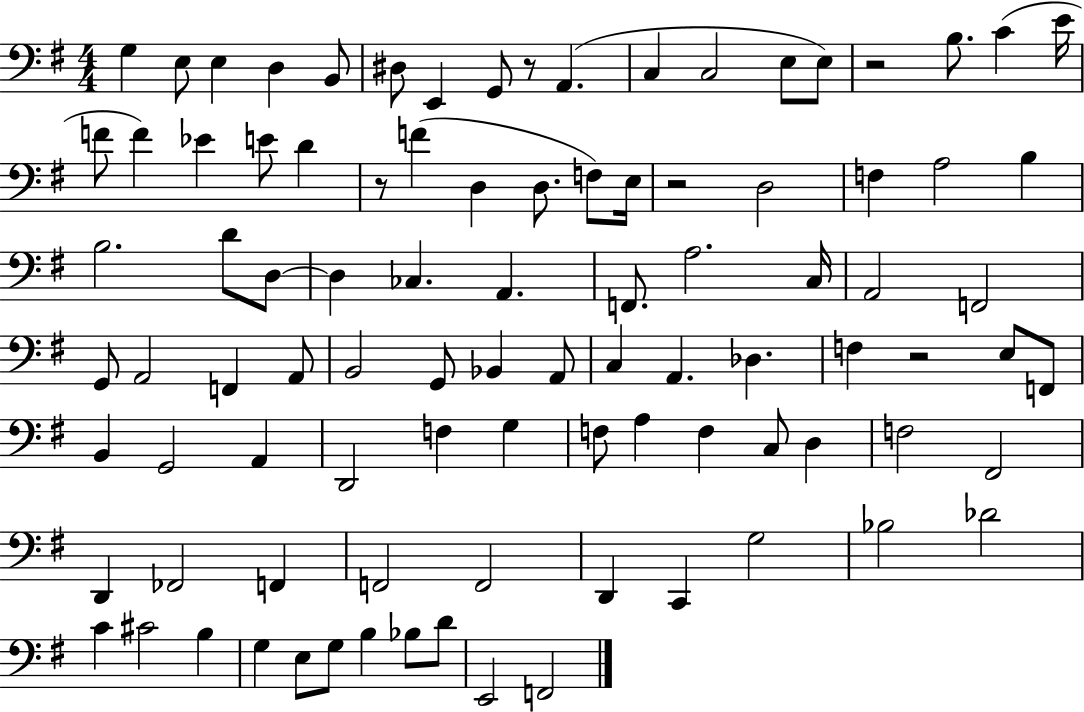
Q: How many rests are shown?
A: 5